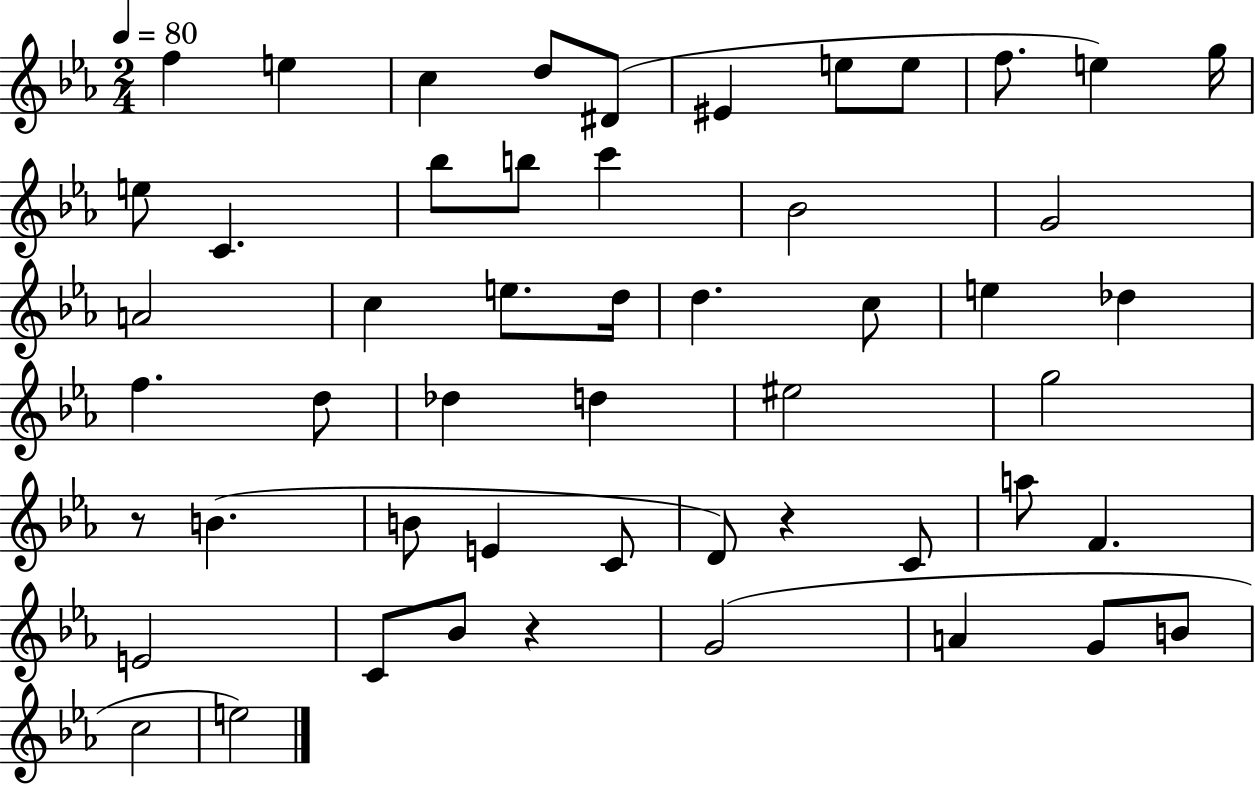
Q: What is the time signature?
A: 2/4